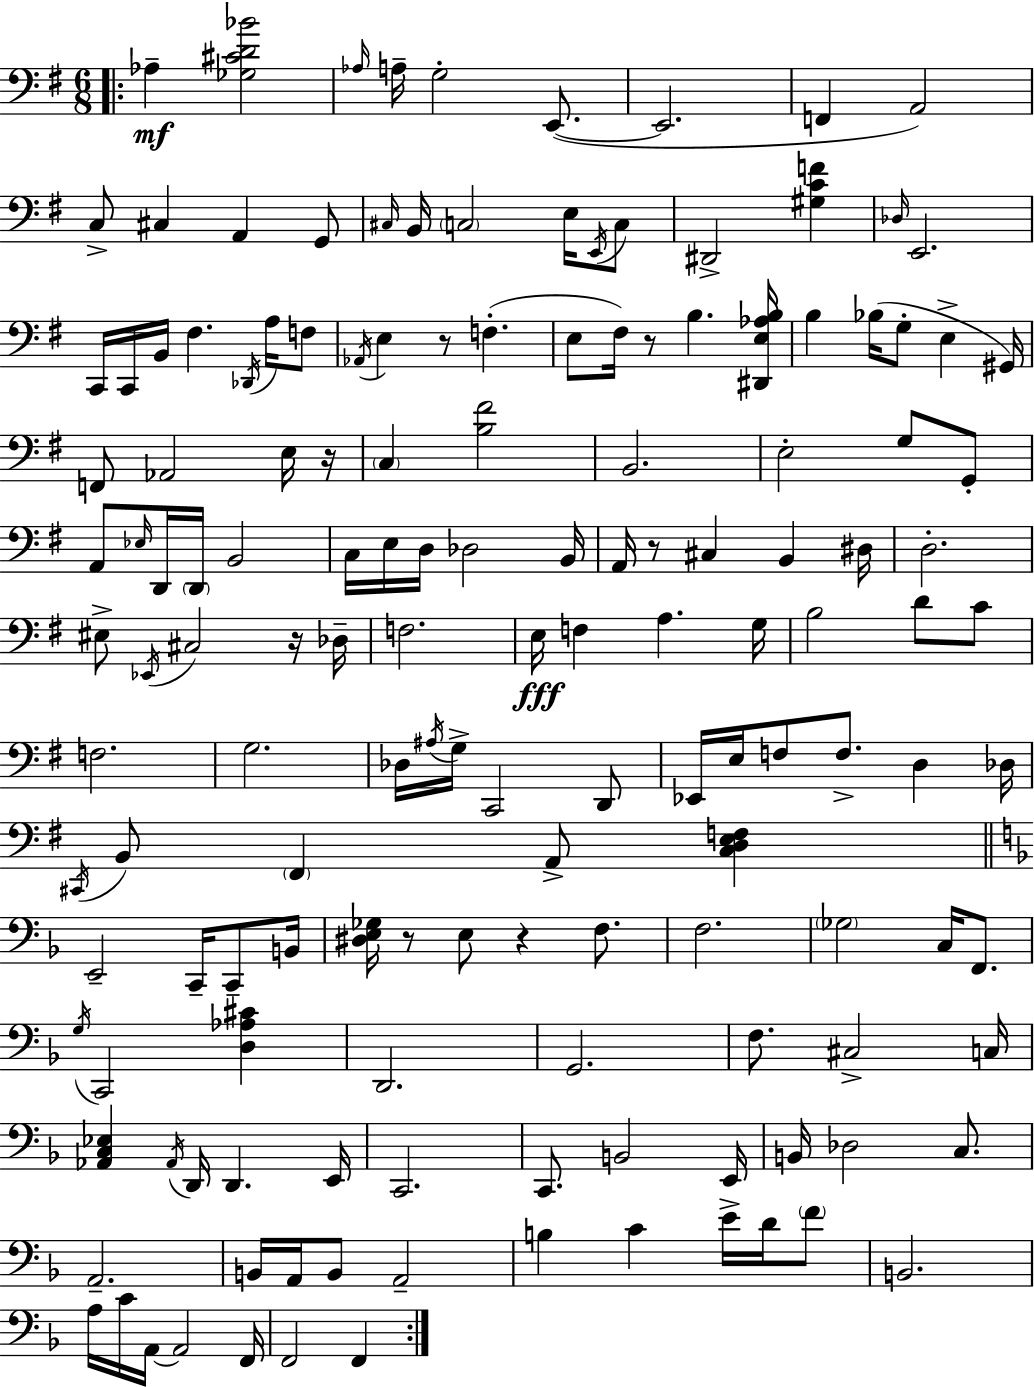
{
  \clef bass
  \numericTimeSignature
  \time 6/8
  \key e \minor
  \repeat volta 2 { \bar ".|:" aes4--\mf <ges cis' d' bes'>2 | \grace { aes16 } a16-- g2-. e,8.~( | e,2. | f,4 a,2) | \break c8-> cis4 a,4 g,8 | \grace { cis16 } b,16 \parenthesize c2 e16 \acciaccatura { e,16 } c8 | dis,2-> <gis c' f'>4 | \grace { des16 } e,2. | \break c,16 c,16 b,16 fis4. \acciaccatura { des,16 } a16 f8 | \acciaccatura { aes,16 } e4 r8 f4.-.( | e8 fis16) r8 b4. <dis, e aes b>16 | b4 bes16( g8-. e4-> gis,16) | \break f,8 aes,2 e16 r16 | \parenthesize c4 <b fis'>2 | b,2. | e2-. g8 g,8-. | \break a,8 \grace { ees16 } d,16 \parenthesize d,16 b,2 | c16 e16 d16 des2 b,16 | a,16 r8 cis4 b,4 dis16 | d2.-. | \break eis8-> \acciaccatura { ees,16 } cis2 r16 des16-- | f2. | e16\fff f4 a4. g16 | b2 d'8 c'8 | \break f2. | g2. | des16 \acciaccatura { ais16 } g16-> c,2 d,8 | ees,16 e16 f8 f8.-> d4 des16 | \break \acciaccatura { cis,16 } b,8 \parenthesize fis,4 a,8-> <c d e f>4 | \bar "||" \break \key d \minor e,2-- c,16-- c,8-- b,16 | <dis e ges>16 r8 e8 r4 f8. | f2. | \parenthesize ges2 c16 f,8. | \break \acciaccatura { g16 } c,2 <d aes cis'>4 | d,2. | g,2. | f8. cis2-> c16 | \break <aes, c ees>4 \acciaccatura { aes,16 } d,16 d,4. e,16 | c,2. | c,8. b,2 e,16 | b,16 des2 c8. | \break a,2.-- | b,16 a,16 b,8 a,2-- | b4 c'4 e'16-> d'16 \parenthesize f'8 | b,2. | \break a16 c'16 a,16~ a,2 f,16 | f,2 f,4 | }
}